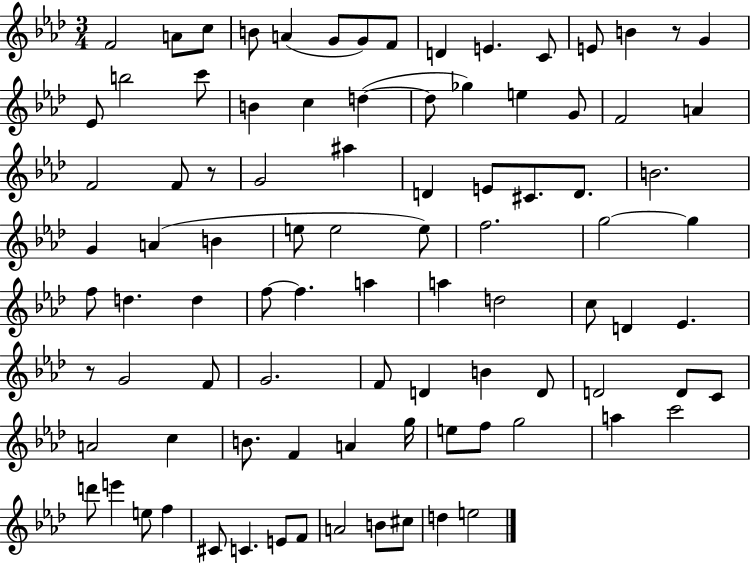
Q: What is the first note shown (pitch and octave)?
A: F4